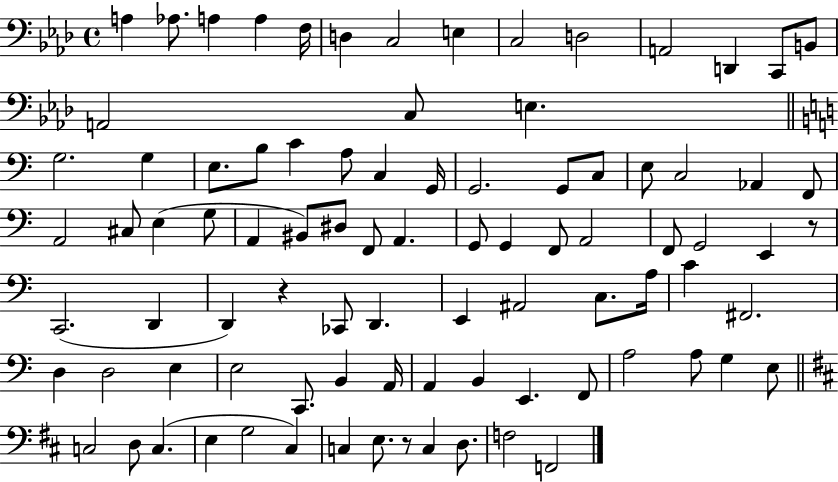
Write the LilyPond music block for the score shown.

{
  \clef bass
  \time 4/4
  \defaultTimeSignature
  \key aes \major
  a4 aes8. a4 a4 f16 | d4 c2 e4 | c2 d2 | a,2 d,4 c,8 b,8 | \break a,2 c8 e4. | \bar "||" \break \key c \major g2. g4 | e8. b8 c'4 a8 c4 g,16 | g,2. g,8 c8 | e8 c2 aes,4 f,8 | \break a,2 cis8 e4( g8 | a,4 bis,8) dis8 f,8 a,4. | g,8 g,4 f,8 a,2 | f,8 g,2 e,4 r8 | \break c,2.( d,4 | d,4) r4 ces,8 d,4. | e,4 ais,2 c8. a16 | c'4 fis,2. | \break d4 d2 e4 | e2 c,8. b,4 a,16 | a,4 b,4 e,4. f,8 | a2 a8 g4 e8 | \break \bar "||" \break \key b \minor c2 d8 c4.( | e4 g2 cis4) | c4 e8. r8 c4 d8. | f2 f,2 | \break \bar "|."
}